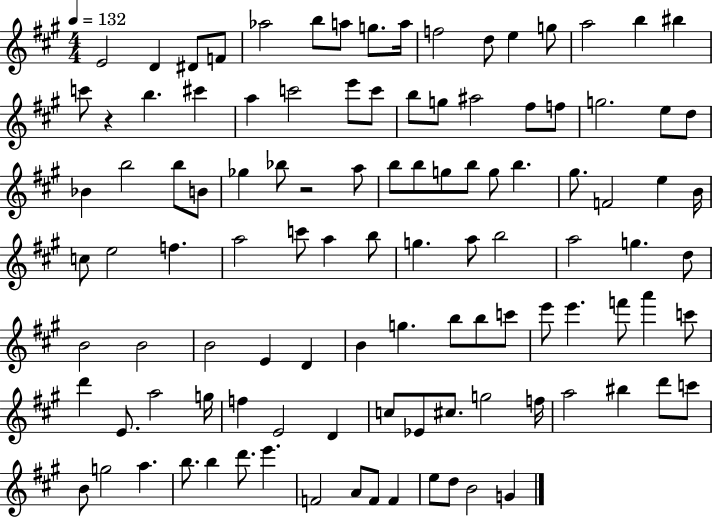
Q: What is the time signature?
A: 4/4